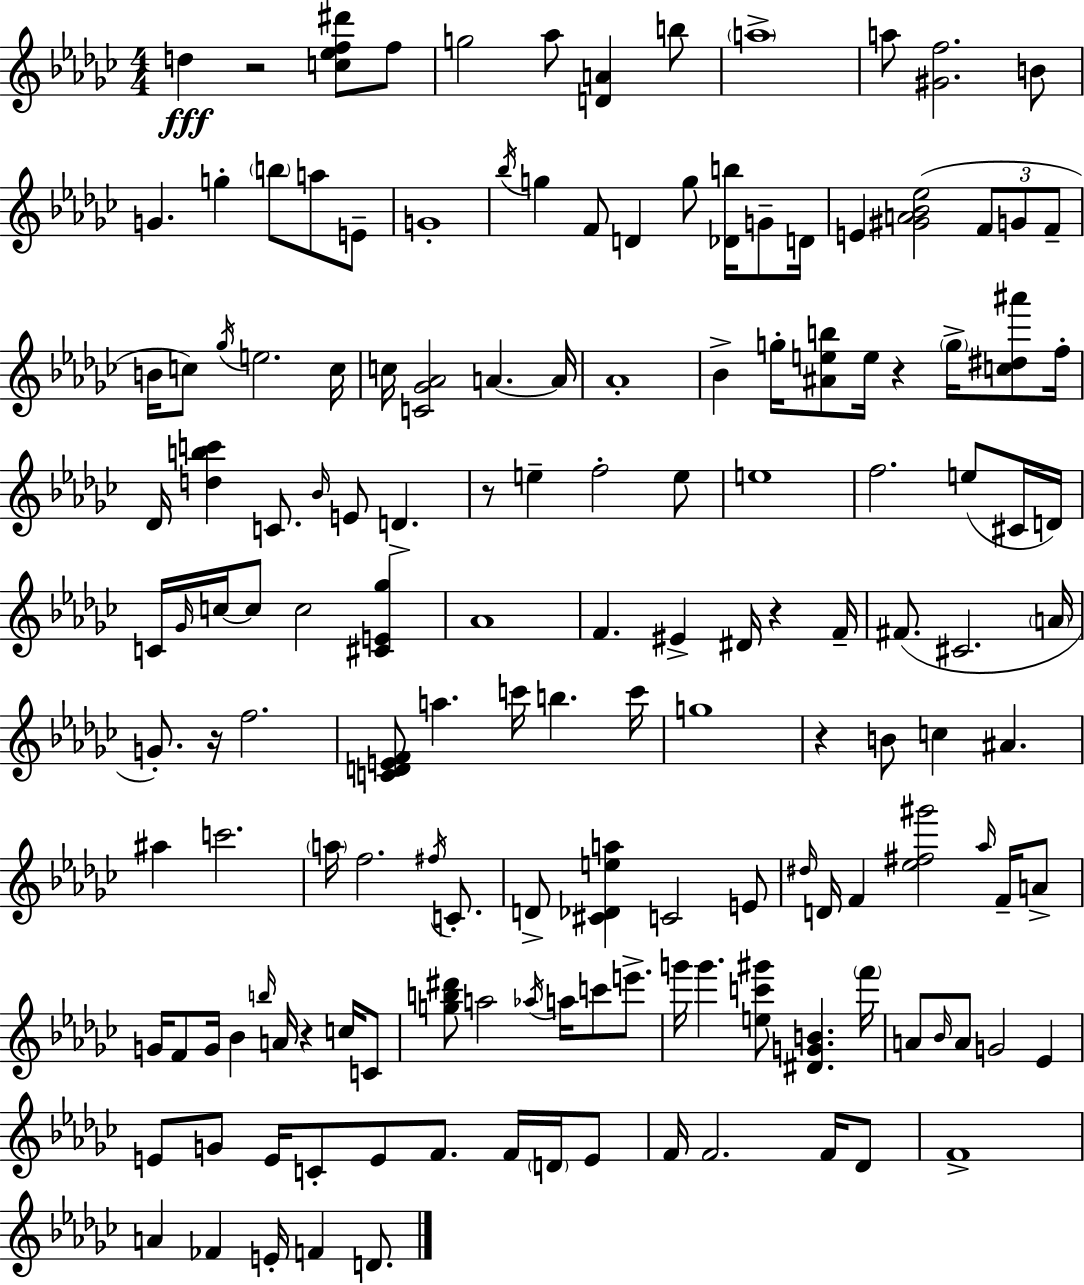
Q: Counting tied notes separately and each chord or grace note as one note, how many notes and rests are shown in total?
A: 153